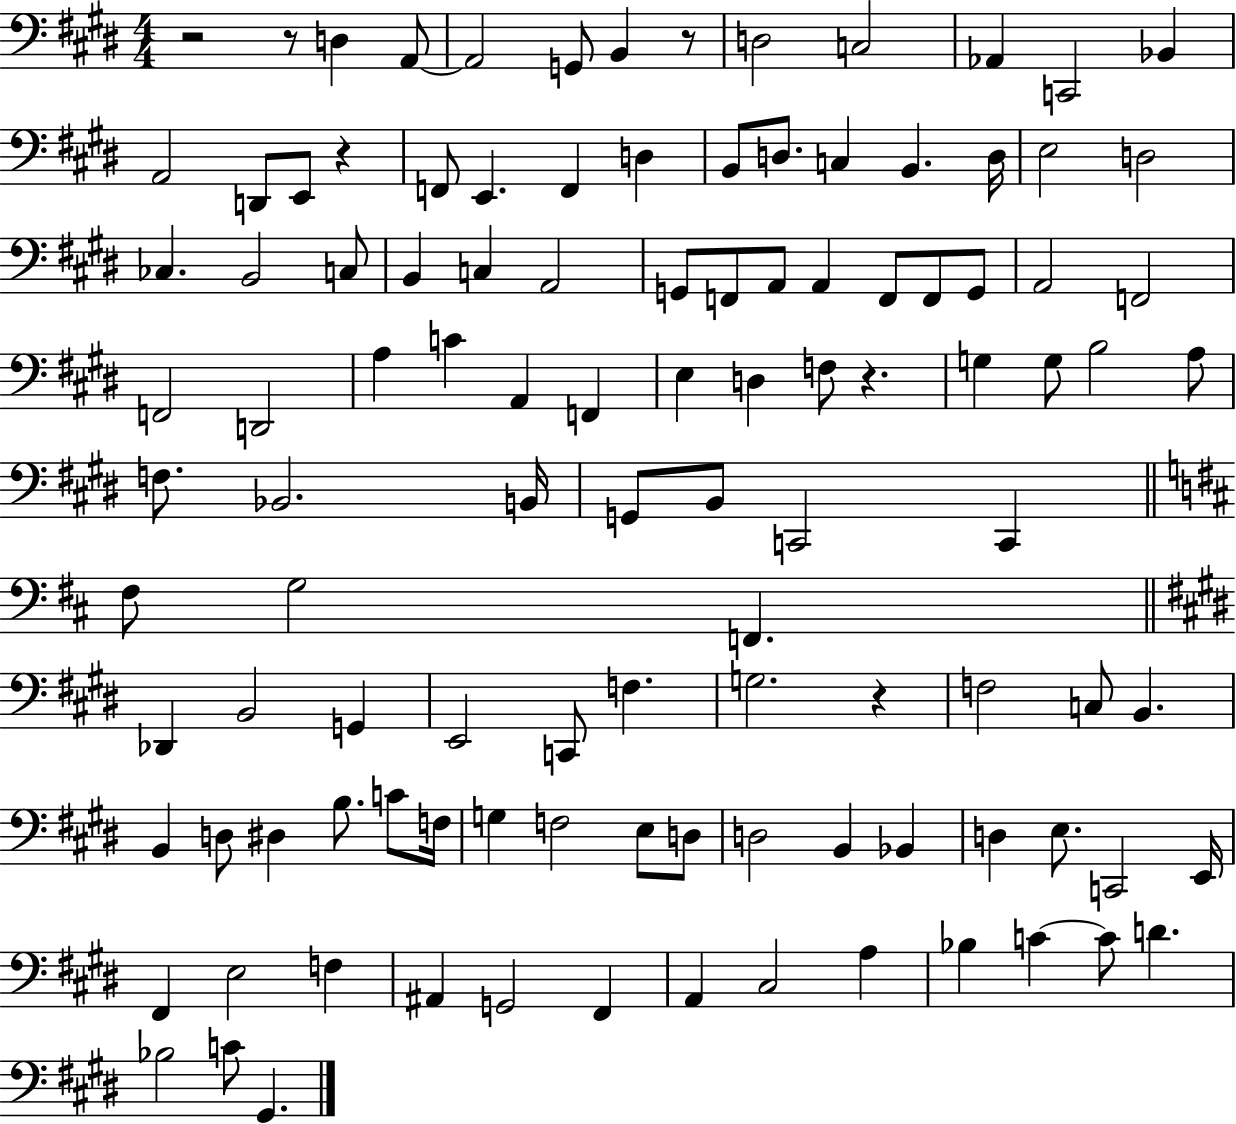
X:1
T:
M:4/4
L:1/8
K:E clef=bass
z4 z =D,2 A,,- | A,,4 =G,, B,,2 z | =D,4 =C,4 | _A,,2 =C,,4 _B,,2 |
A,,4 =D,, E,, z2 | =F,, E,,3 =F,,2 =D,2 | B,, =D,3/2 =C,2 B,,3 =D,/2 | E,4 =D,4 |
_C,3 B,,4 =C, | B,,2 =C,2 A,,4 | =G,, =F,, A,, A,,2 =F,, =F,, =G,, | A,,4 =F,,4 |
=F,,4 =D,,4 | A,2 =C2 A,,2 =F,,2 | E,2 =D,2 =F, z3 | =G,2 =G, B,4 A, |
=F,3/2 _B,,6 =B,,/2 | =G,, B,, =C,,4 =C,,2 ||
K:D clef=bass
F, G,4 =F,,3 ||
K:E clef=bass
_D,,2 B,,4 =G,,2 | E,,4 =C,, =F,3 | =G,6 z2 | =F,4 =C, B,,3 |
B,,2 =D, ^D,2 B,3/2 =C =F,/2 | =G,2 =F,4 E, =D, | =D,4 B,,2 _B,,2 | =D,2 E,3/2 =C,,4 E,,/2 |
F,,2 E,4 =F,2 | ^A,,2 =G,,4 F,,2 | A,,2 C,4 A,2 | _B,2 =C2- =C =D3 |
_B,4 =C G,,3 |]